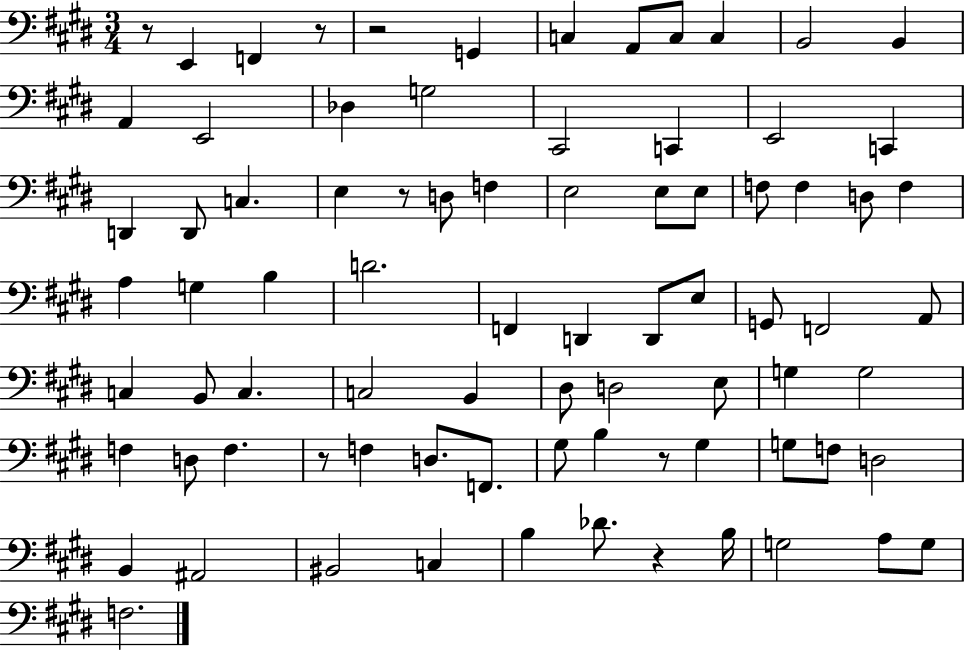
{
  \clef bass
  \numericTimeSignature
  \time 3/4
  \key e \major
  r8 e,4 f,4 r8 | r2 g,4 | c4 a,8 c8 c4 | b,2 b,4 | \break a,4 e,2 | des4 g2 | cis,2 c,4 | e,2 c,4 | \break d,4 d,8 c4. | e4 r8 d8 f4 | e2 e8 e8 | f8 f4 d8 f4 | \break a4 g4 b4 | d'2. | f,4 d,4 d,8 e8 | g,8 f,2 a,8 | \break c4 b,8 c4. | c2 b,4 | dis8 d2 e8 | g4 g2 | \break f4 d8 f4. | r8 f4 d8. f,8. | gis8 b4 r8 gis4 | g8 f8 d2 | \break b,4 ais,2 | bis,2 c4 | b4 des'8. r4 b16 | g2 a8 g8 | \break f2. | \bar "|."
}